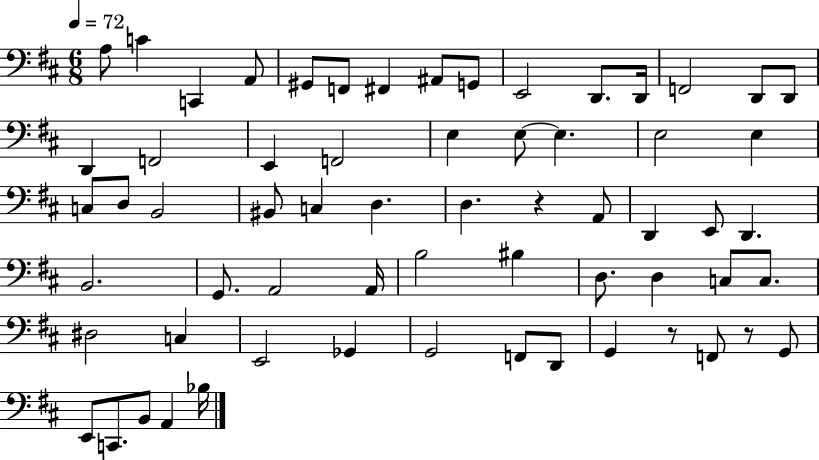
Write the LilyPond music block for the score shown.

{
  \clef bass
  \numericTimeSignature
  \time 6/8
  \key d \major
  \tempo 4 = 72
  a8 c'4 c,4 a,8 | gis,8 f,8 fis,4 ais,8 g,8 | e,2 d,8. d,16 | f,2 d,8 d,8 | \break d,4 f,2 | e,4 f,2 | e4 e8~ e4. | e2 e4 | \break c8 d8 b,2 | bis,8 c4 d4. | d4. r4 a,8 | d,4 e,8 d,4. | \break b,2. | g,8. a,2 a,16 | b2 bis4 | d8. d4 c8 c8. | \break dis2 c4 | e,2 ges,4 | g,2 f,8 d,8 | g,4 r8 f,8 r8 g,8 | \break e,8 c,8. b,8 a,4 bes16 | \bar "|."
}